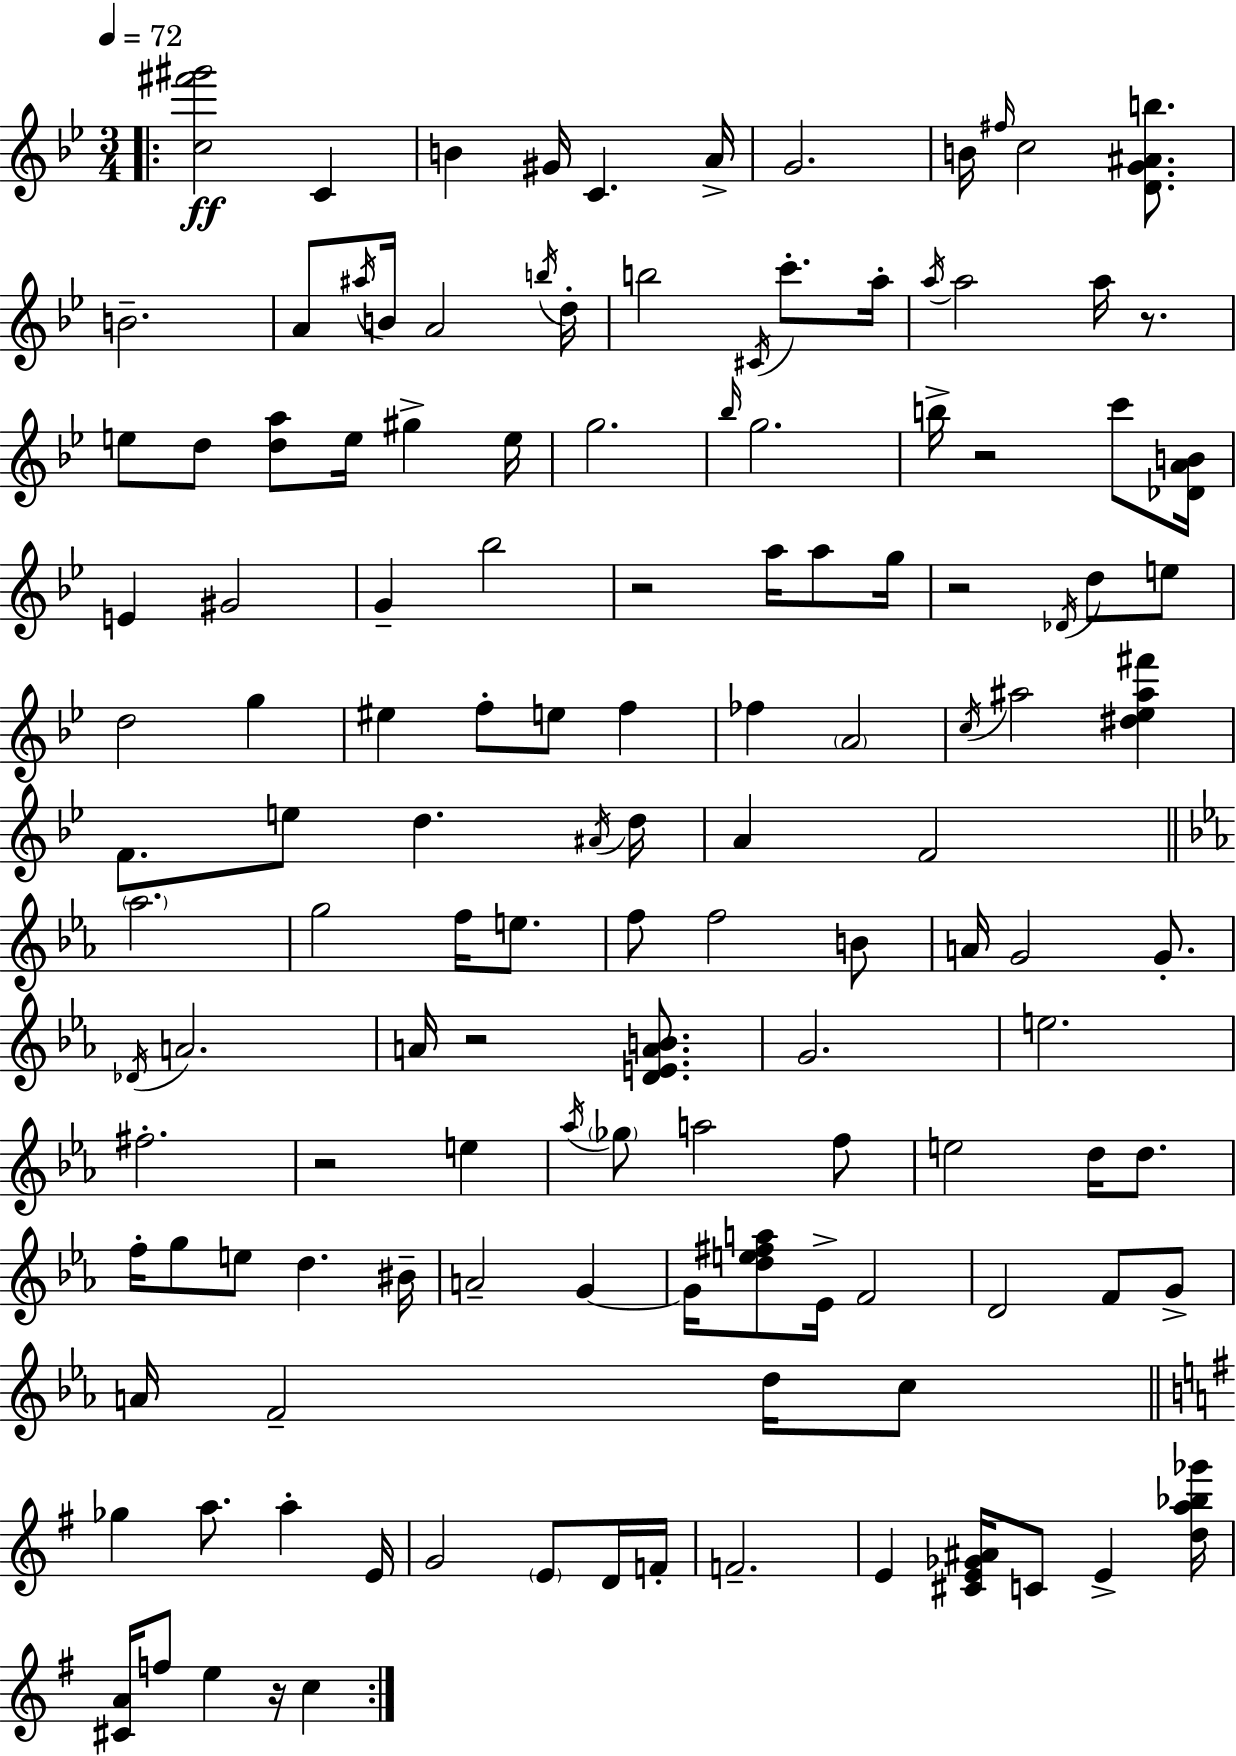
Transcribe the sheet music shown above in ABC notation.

X:1
T:
M:3/4
L:1/8
Q:1/4=72
K:Gm
|: !ff![c^f'^g']4 C2 | =B2 ^G/2 C3 !accent!A/2 | G6 | =B/2 {^f/2} c4 [DG^A=b]3/2 |
!tenuto!=B6 | A {/^a/2} =B/2 =A4 {/=b/2} .d/2 | =b4 {/^C/2} .=c'3/2 .a/2 | {/a/2} a4 a/2 z3/2 |
=e d [da] =e/2 !accent!^g2 =e/2 | g6 | {b/2} g6 | !accent!=b/2 z4 c' [_DA=B]/2 |
=E2 ^G4 | !tenuto!G2 b4 | z4 a/2 a g/2 | z4 {/_D/2} =d =e |
d4 g2 | ^e2 .f =e f2 | _f2 A4 | {/c/2} ^a4 [^de^a^f']2 |
F3/2 =e d3 {/^A/2} d/2 | A2 F4 ||
K:Cm
a6 | g4 f/2 =e3/2 | f f4 =B | =A/2 G4 .G3/2 |
{/_D/2} =A6 | =A/2 z4 [D=E=A=B]3/2 | G6 | =e6 |
.^f6 | z4 =e2 | {/a/2} _g =a4 f | =e4 d/2 d3/2 |
.f/2 g =e d3 !tenuto!^B/2 | !tenuto!=A4 G2- | G/2 [d=e^f=a] !accent!_E/2 =F4 | D4 F !accent!G |
=A/2 !tenuto!F4 d/2 c ||
K:Em
_g2 a3/2 .a2 E/2 | G4 E D/2 .=F/2 | !tenuto!=F6 | E2 [^CE_G^A]/2 =C !accent!E2 [d=a_b_g']/2 |
[^CA]/2 =f e2 z/2 =c2 :|